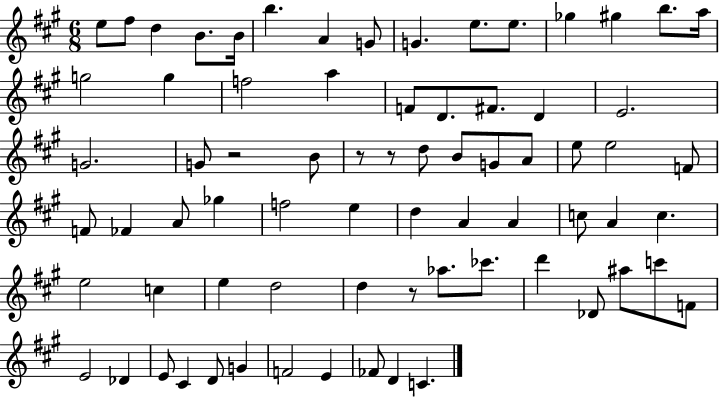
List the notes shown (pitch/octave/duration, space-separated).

E5/e F#5/e D5/q B4/e. B4/s B5/q. A4/q G4/e G4/q. E5/e. E5/e. Gb5/q G#5/q B5/e. A5/s G5/h G5/q F5/h A5/q F4/e D4/e. F#4/e. D4/q E4/h. G4/h. G4/e R/h B4/e R/e R/e D5/e B4/e G4/e A4/e E5/e E5/h F4/e F4/e Fb4/q A4/e Gb5/q F5/h E5/q D5/q A4/q A4/q C5/e A4/q C5/q. E5/h C5/q E5/q D5/h D5/q R/e Ab5/e. Cb6/e. D6/q Db4/e A#5/e C6/e F4/e E4/h Db4/q E4/e C#4/q D4/e G4/q F4/h E4/q Fb4/e D4/q C4/q.